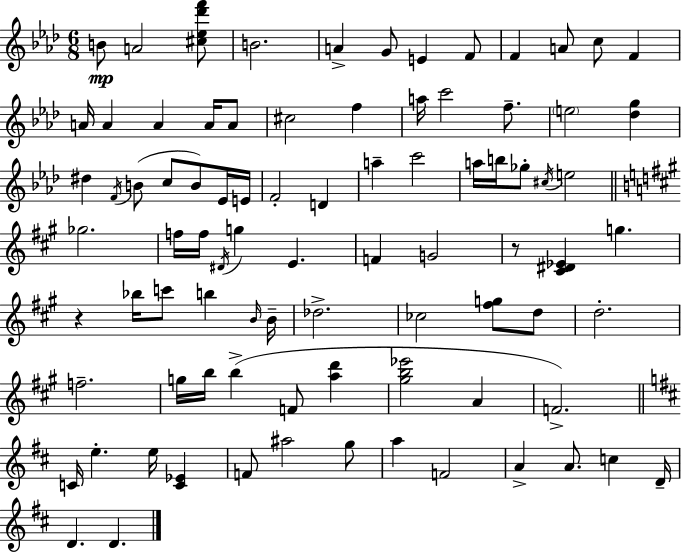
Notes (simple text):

B4/e A4/h [C#5,Eb5,Db6,F6]/e B4/h. A4/q G4/e E4/q F4/e F4/q A4/e C5/e F4/q A4/s A4/q A4/q A4/s A4/e C#5/h F5/q A5/s C6/h F5/e. E5/h [Db5,G5]/q D#5/q {F4/s} B4/e C5/e B4/e Eb4/s E4/s F4/h D4/q A5/q C6/h A5/s B5/s Gb5/e {C#5/s} E5/h Gb5/h. F5/s F5/s {D#4/s} G5/q E4/q. F4/q G4/h R/e [C#4,D#4,Eb4]/q G5/q. R/q Bb5/s C6/e B5/q {B4/s} B4/s Db5/h. Cb5/h [F#5,G5]/e D5/e D5/h. F5/h. G5/s B5/s B5/q F4/e [A5,D6]/q [G#5,B5,Eb6]/h A4/q F4/h. C4/s E5/q. E5/s [C4,Eb4]/q F4/e A#5/h G5/e A5/q F4/h A4/q A4/e. C5/q D4/s D4/q. D4/q.